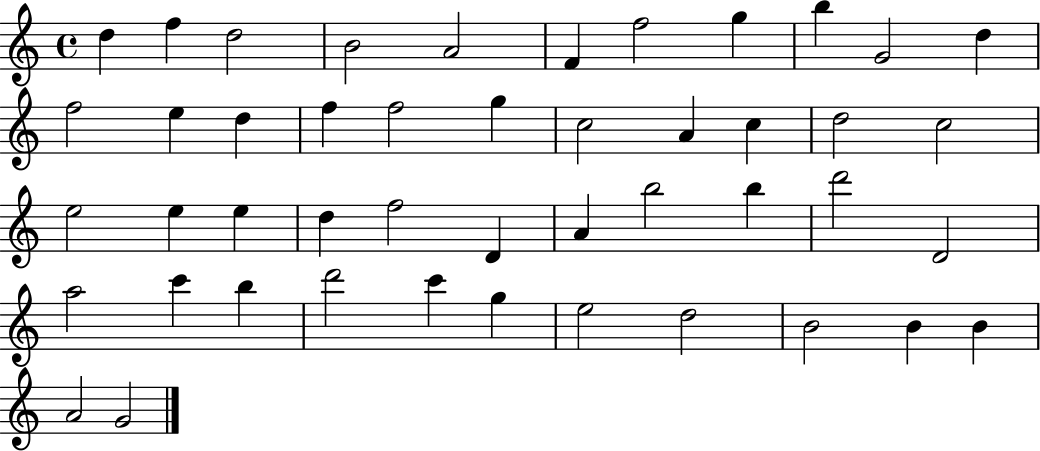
D5/q F5/q D5/h B4/h A4/h F4/q F5/h G5/q B5/q G4/h D5/q F5/h E5/q D5/q F5/q F5/h G5/q C5/h A4/q C5/q D5/h C5/h E5/h E5/q E5/q D5/q F5/h D4/q A4/q B5/h B5/q D6/h D4/h A5/h C6/q B5/q D6/h C6/q G5/q E5/h D5/h B4/h B4/q B4/q A4/h G4/h